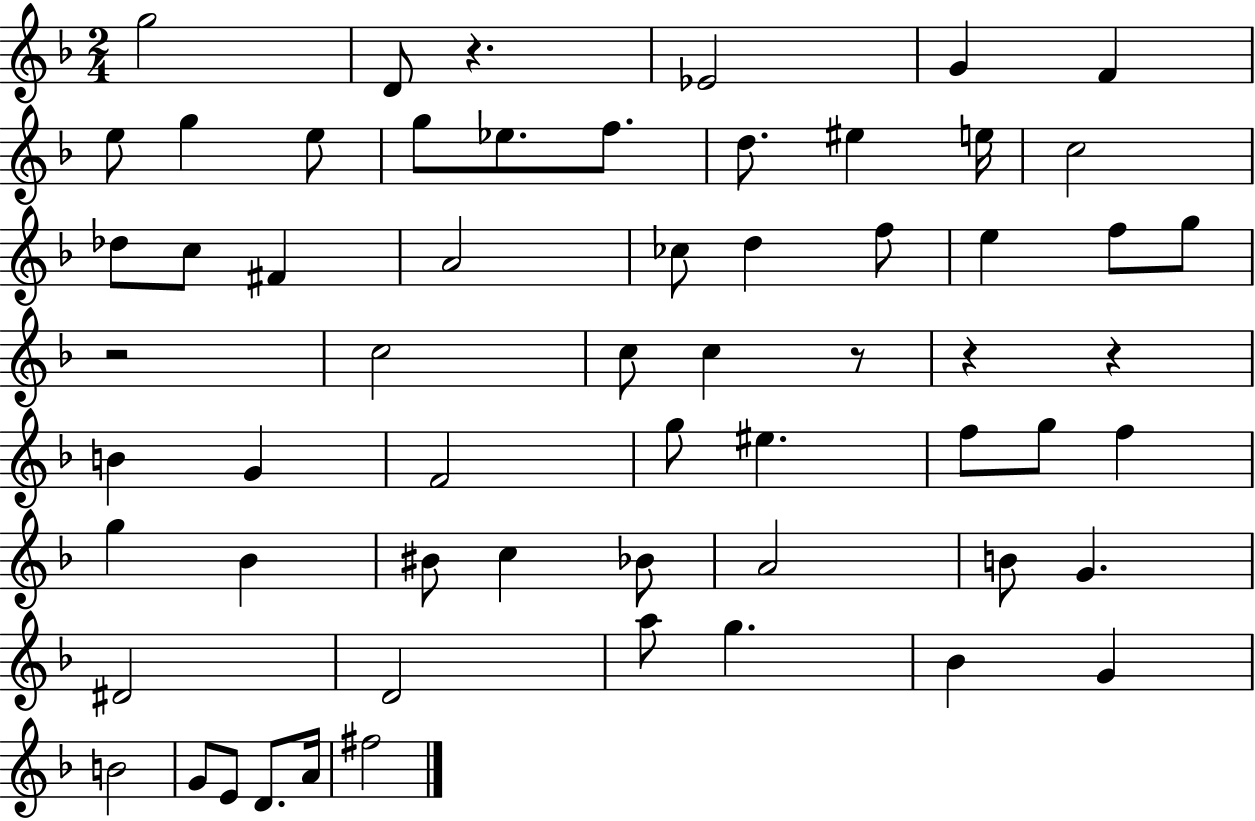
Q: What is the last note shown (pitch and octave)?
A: F#5